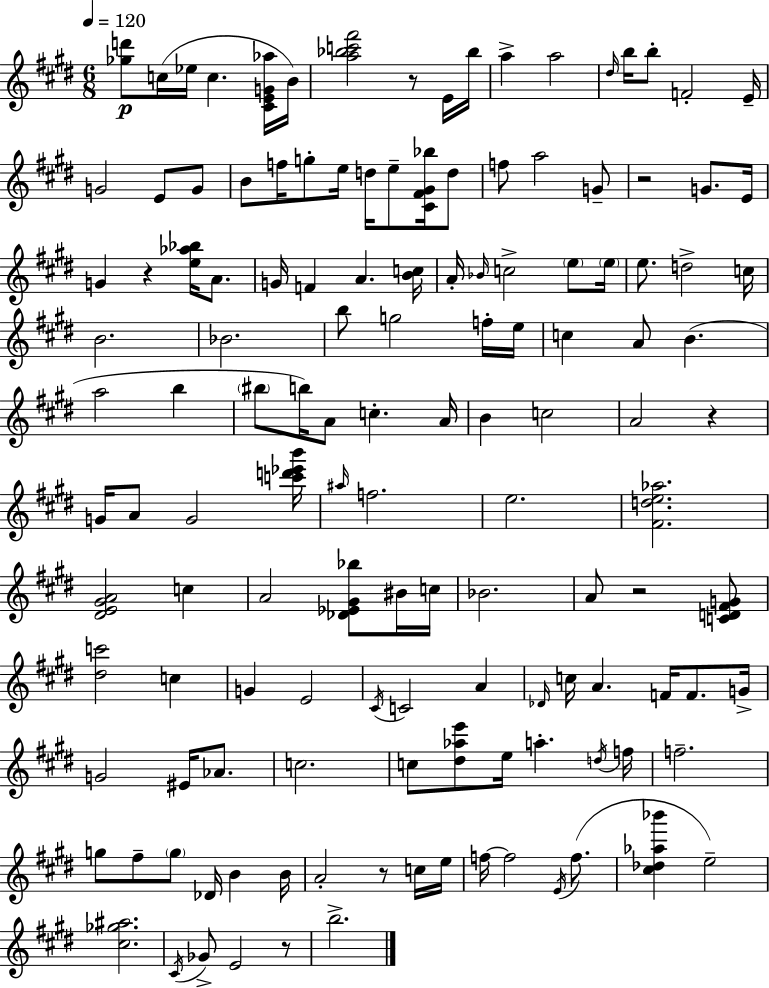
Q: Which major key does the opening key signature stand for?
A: E major